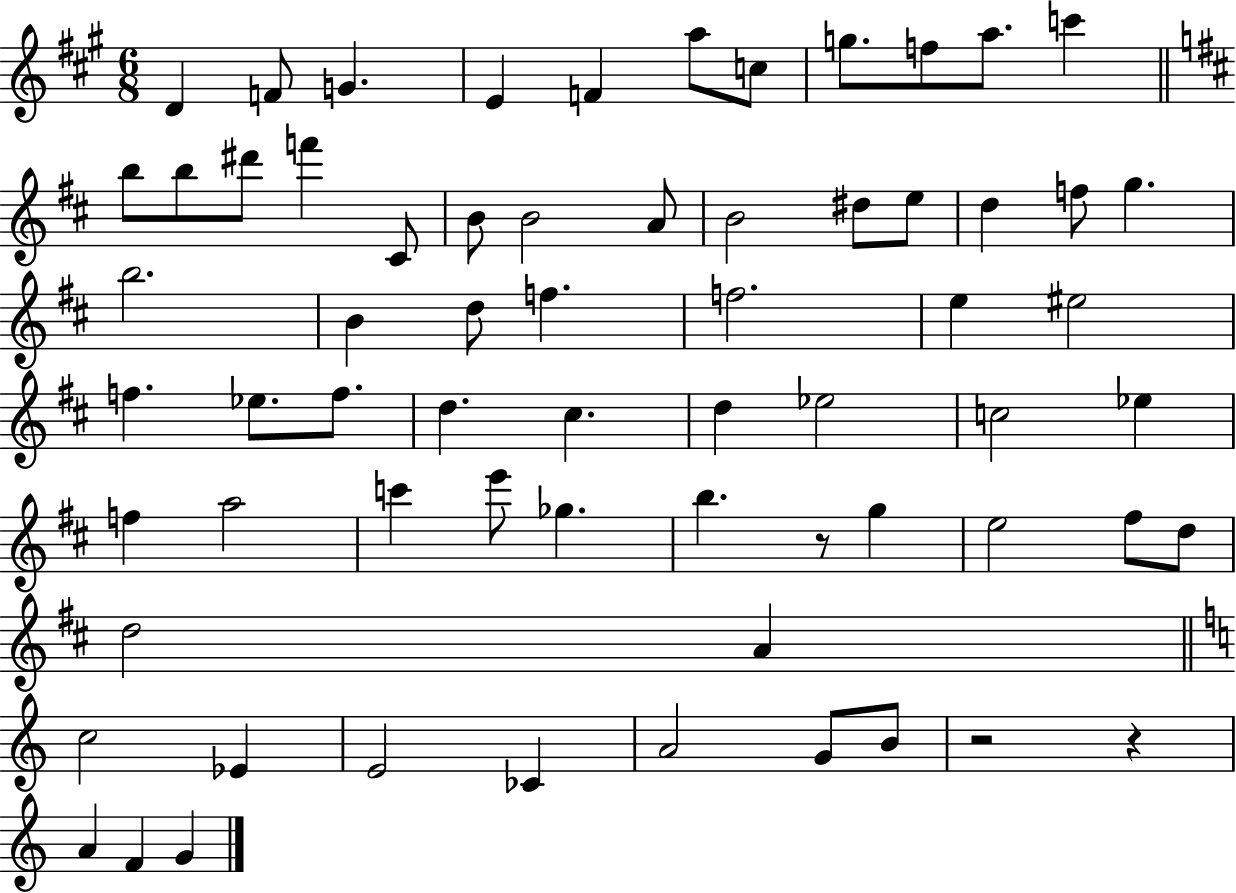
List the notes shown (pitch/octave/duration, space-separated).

D4/q F4/e G4/q. E4/q F4/q A5/e C5/e G5/e. F5/e A5/e. C6/q B5/e B5/e D#6/e F6/q C#4/e B4/e B4/h A4/e B4/h D#5/e E5/e D5/q F5/e G5/q. B5/h. B4/q D5/e F5/q. F5/h. E5/q E#5/h F5/q. Eb5/e. F5/e. D5/q. C#5/q. D5/q Eb5/h C5/h Eb5/q F5/q A5/h C6/q E6/e Gb5/q. B5/q. R/e G5/q E5/h F#5/e D5/e D5/h A4/q C5/h Eb4/q E4/h Cb4/q A4/h G4/e B4/e R/h R/q A4/q F4/q G4/q